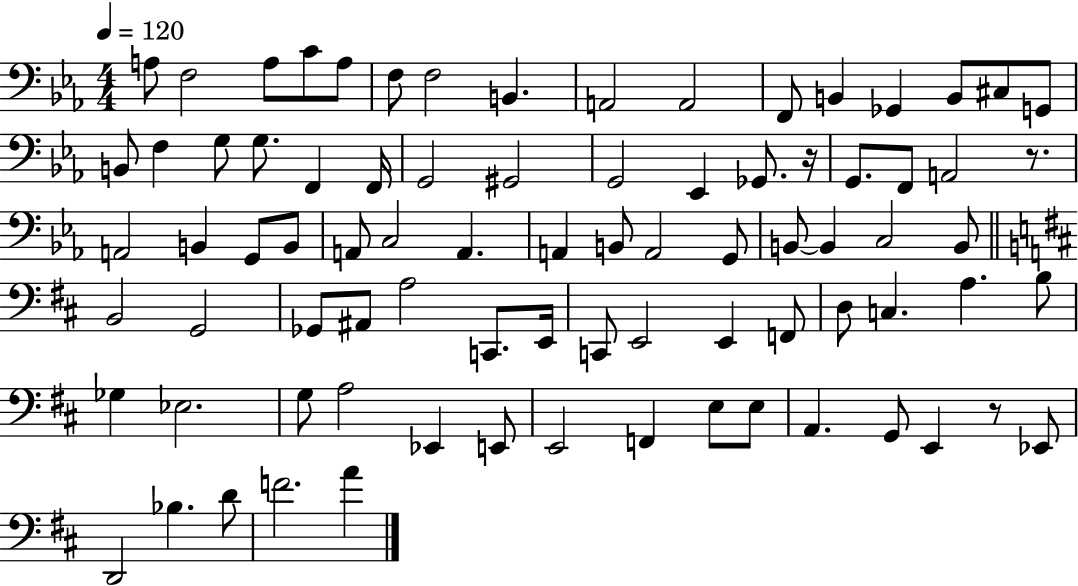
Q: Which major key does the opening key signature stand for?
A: Eb major